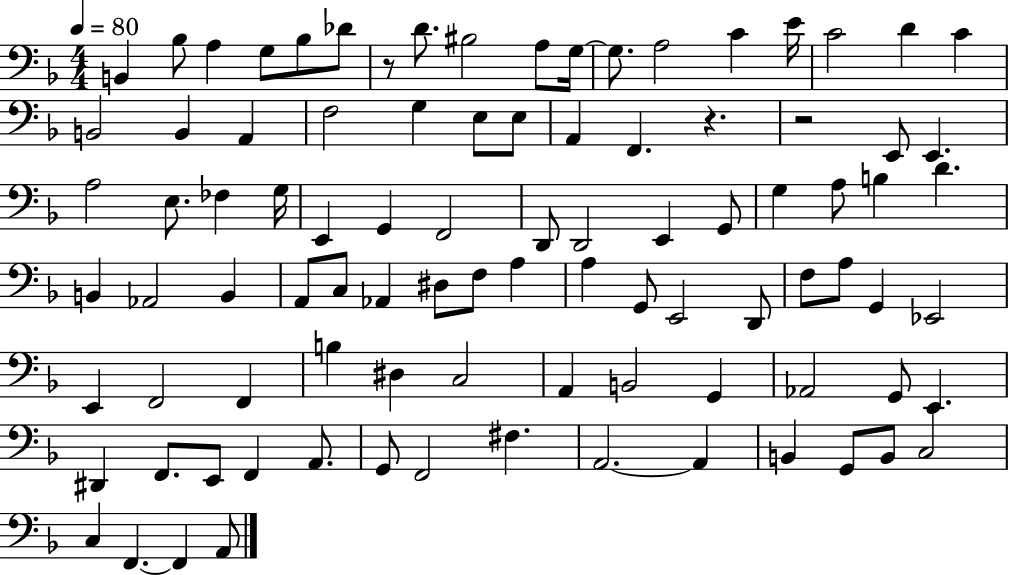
X:1
T:
M:4/4
L:1/8
Q:1/4=80
K:F clef=bass
=B,,2 _B, A,2 G, _B, _D | z D3/2 ^B,4 A, G,/2- | G,3/2 A,4 C2 E/2 | C4 D2 C2 |
=B,,4 =B,,2 A,,2 | F,4 G,2 E, E, | A,,2 F,,3 z3 | z4 E,, E,,3 |
A,4 E,3/2 _F,2 G,/2 | E,,2 G,,2 F,,4 | D,, D,,4 E,,2 G,, | G,2 A, =B,2 D3 |
=B,,2 _A,,4 =B,,2 | A,, C, _A,,2 ^D, F, =A,2 | A,2 G,, E,,4 D,, | F, A, G,,2 _E,,4 |
E,,2 F,,4 F,,2 | =B,2 ^D,2 C,4 | A,,2 =B,,4 G,,2 | _A,,4 G,, E,,3 |
^D,,2 F,,3/2 E,, F,,2 A,,3/2 | G,, F,,4 ^F,3 | A,,6- A,,2 | =B,,2 G,, =B,, C,4 |
C,2 F,,3- F,,2 A,, |]